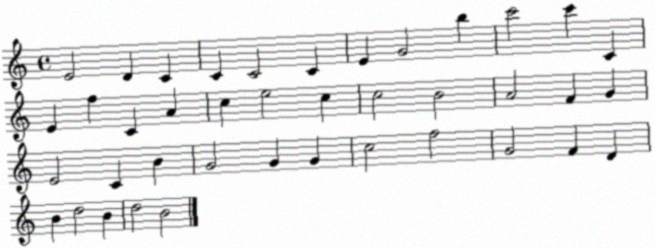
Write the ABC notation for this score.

X:1
T:
M:C
L:1/8
K:C
E4 D2 C2 | C2 C4 C2 | E2 G4 b2 | c'4 c'2 C2 |
E2 f2 C2 A2 | c2 e4 c2 | c4 B4 | A4 F2 G2 |
E4 C2 B2 | G4 G2 G2 | c4 f4 | G4 F2 D2 |
B2 d4 B2 | d4 B4 |]